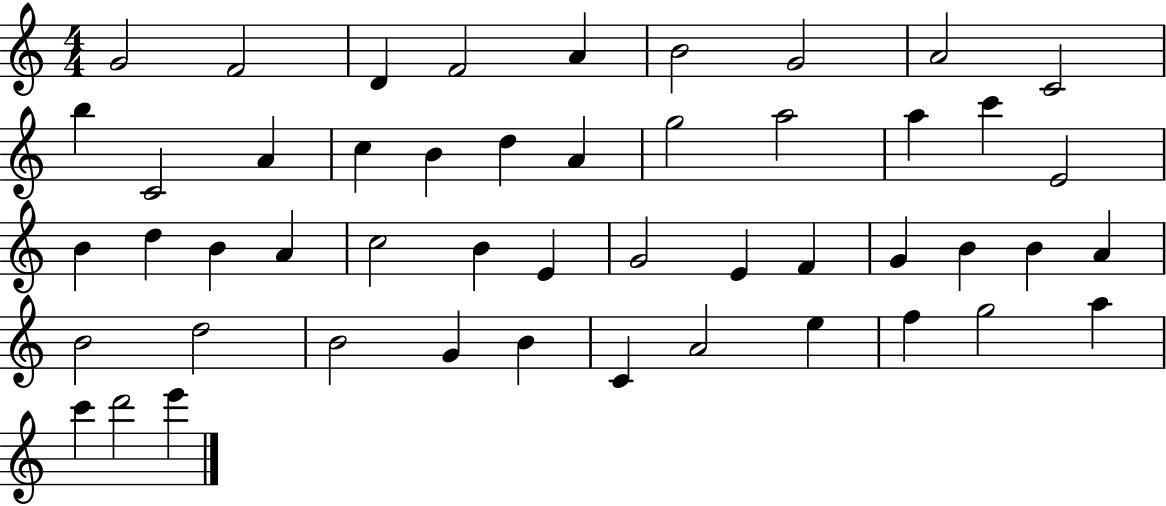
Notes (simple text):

G4/h F4/h D4/q F4/h A4/q B4/h G4/h A4/h C4/h B5/q C4/h A4/q C5/q B4/q D5/q A4/q G5/h A5/h A5/q C6/q E4/h B4/q D5/q B4/q A4/q C5/h B4/q E4/q G4/h E4/q F4/q G4/q B4/q B4/q A4/q B4/h D5/h B4/h G4/q B4/q C4/q A4/h E5/q F5/q G5/h A5/q C6/q D6/h E6/q